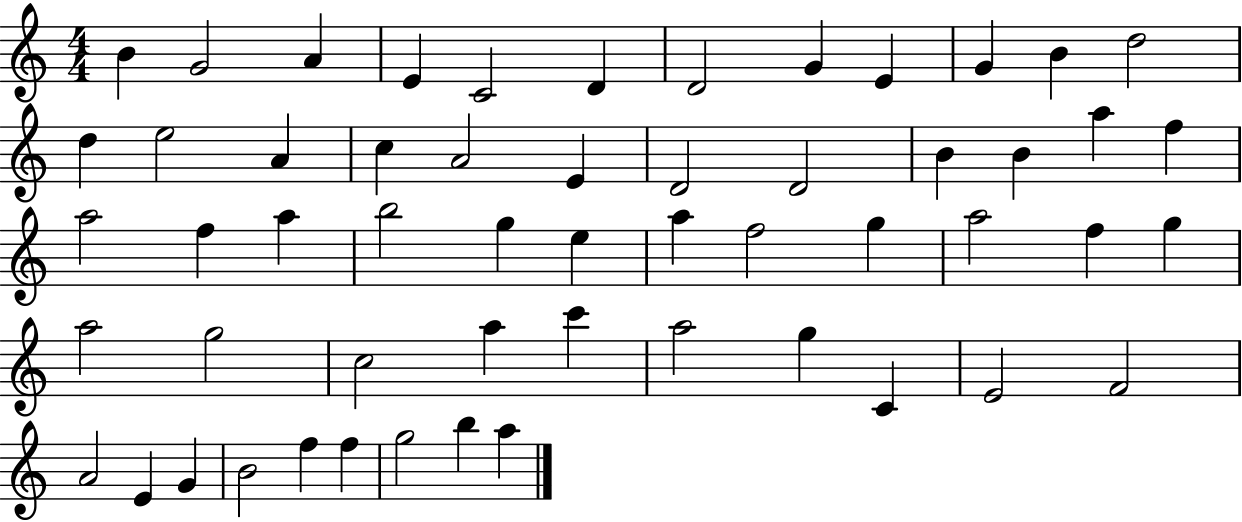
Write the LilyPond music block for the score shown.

{
  \clef treble
  \numericTimeSignature
  \time 4/4
  \key c \major
  b'4 g'2 a'4 | e'4 c'2 d'4 | d'2 g'4 e'4 | g'4 b'4 d''2 | \break d''4 e''2 a'4 | c''4 a'2 e'4 | d'2 d'2 | b'4 b'4 a''4 f''4 | \break a''2 f''4 a''4 | b''2 g''4 e''4 | a''4 f''2 g''4 | a''2 f''4 g''4 | \break a''2 g''2 | c''2 a''4 c'''4 | a''2 g''4 c'4 | e'2 f'2 | \break a'2 e'4 g'4 | b'2 f''4 f''4 | g''2 b''4 a''4 | \bar "|."
}